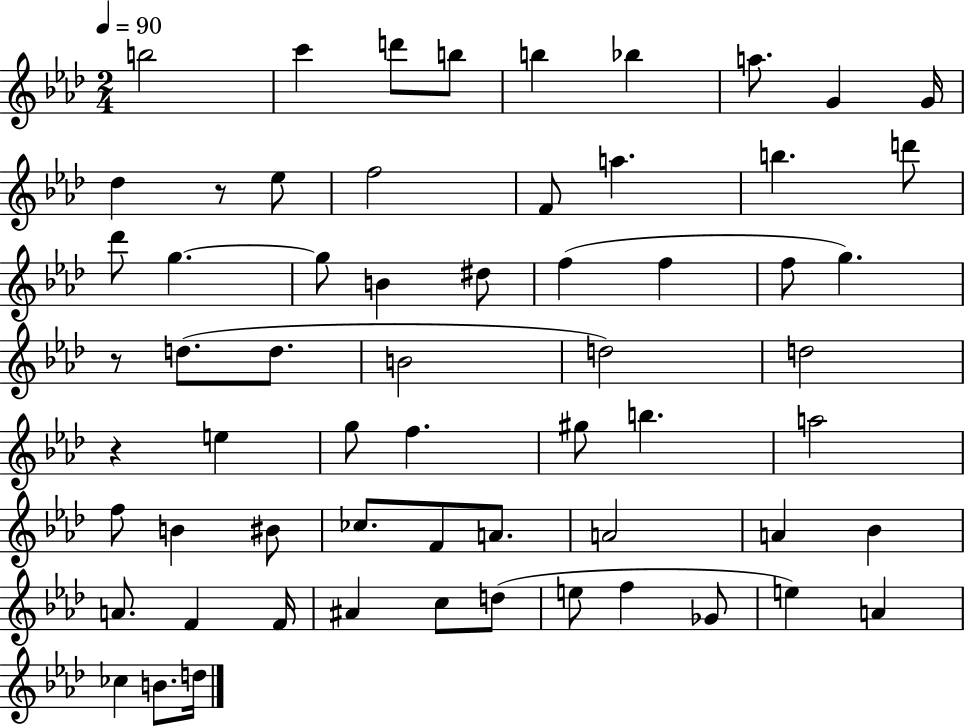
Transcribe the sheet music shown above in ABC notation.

X:1
T:
M:2/4
L:1/8
Q:1/4=90
K:Ab
=b4 | c'2 =d' =b | =b2 _b2 | =a3/2 G2 G/2 |
d2 z e | f4 | F =a3 | =b3 =d' |
d' g3- | g =B2 ^d | (f2 f2 | f g3) |
z (=d3/2 =d3/2 | =B4 | =d4) | =d4 |
z2 =e2 | g f3 | ^g =b3 | =a4 |
f =B2 ^B | _c3/2 F =A3/2 | =A4 | =A2 B2 |
=A3/2 F2 F/2 | ^A2 c (=d | =e f2 _G | =e2) =A2 |
_c2 =B3/2 =d/2 |]